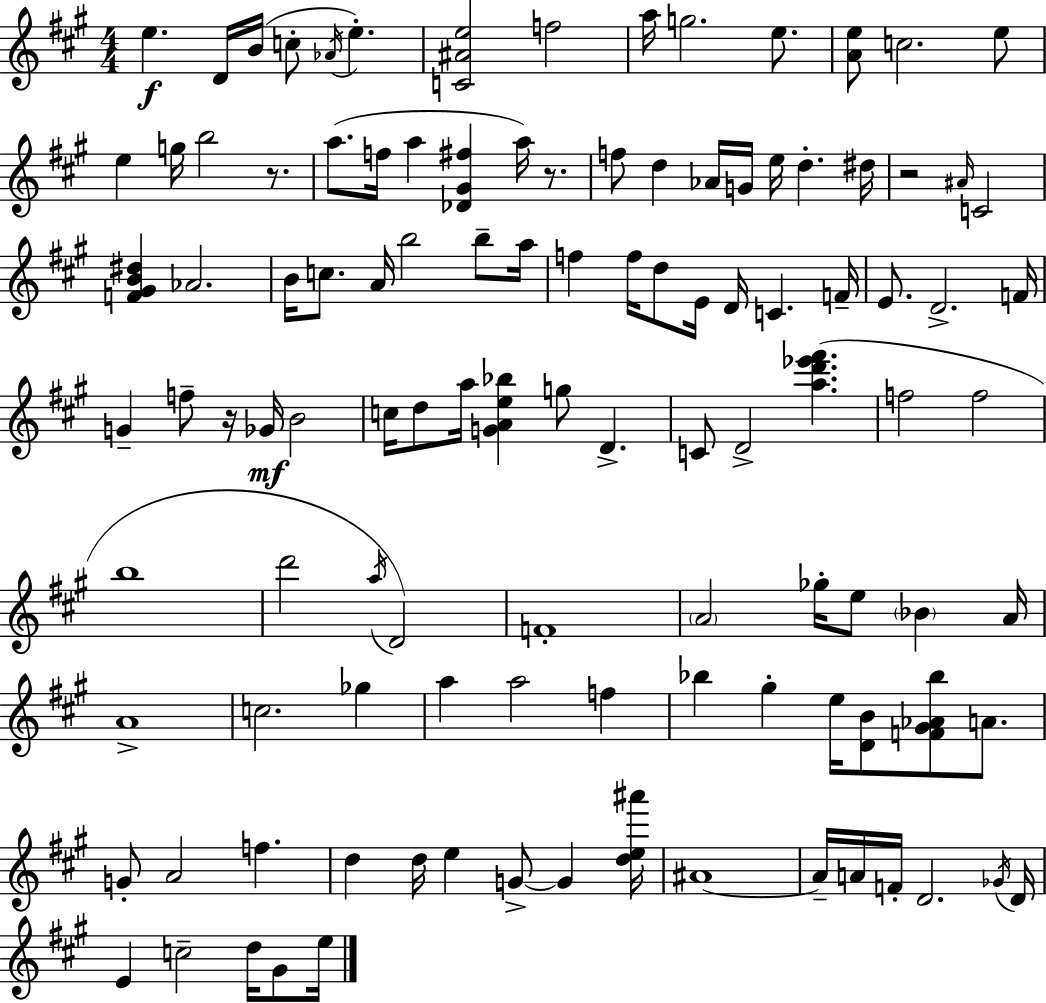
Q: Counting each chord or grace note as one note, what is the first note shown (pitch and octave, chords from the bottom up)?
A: E5